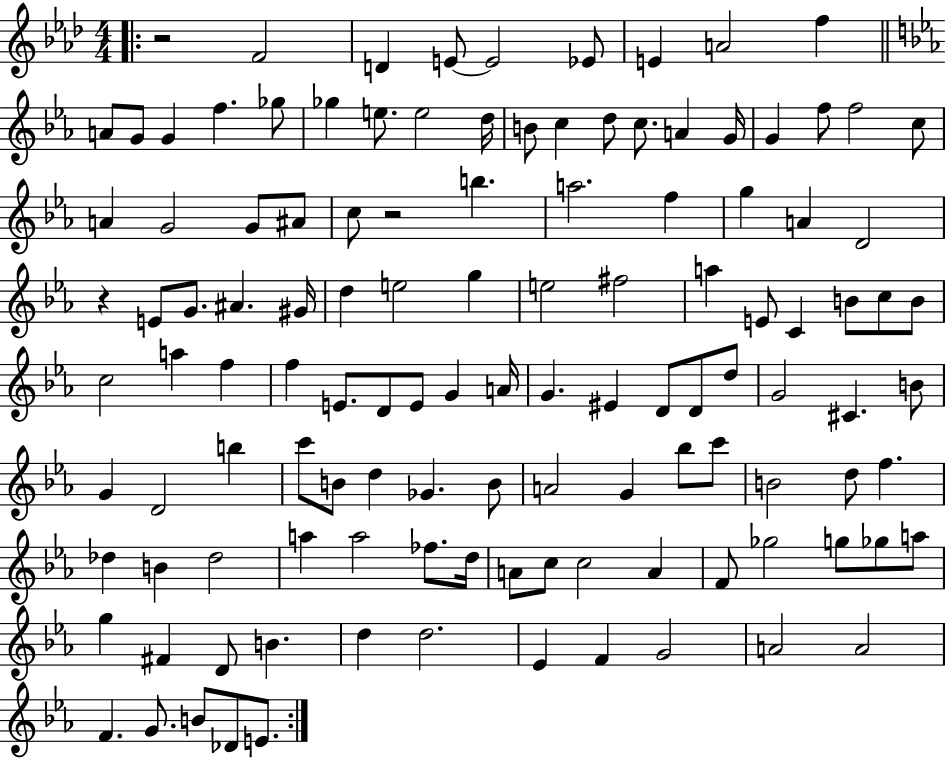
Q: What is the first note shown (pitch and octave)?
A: F4